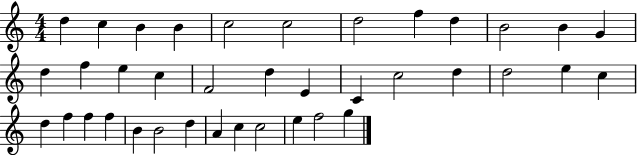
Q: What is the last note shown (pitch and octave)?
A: G5